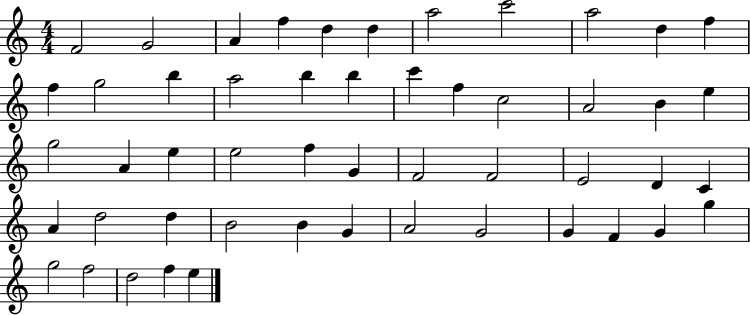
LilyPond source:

{
  \clef treble
  \numericTimeSignature
  \time 4/4
  \key c \major
  f'2 g'2 | a'4 f''4 d''4 d''4 | a''2 c'''2 | a''2 d''4 f''4 | \break f''4 g''2 b''4 | a''2 b''4 b''4 | c'''4 f''4 c''2 | a'2 b'4 e''4 | \break g''2 a'4 e''4 | e''2 f''4 g'4 | f'2 f'2 | e'2 d'4 c'4 | \break a'4 d''2 d''4 | b'2 b'4 g'4 | a'2 g'2 | g'4 f'4 g'4 g''4 | \break g''2 f''2 | d''2 f''4 e''4 | \bar "|."
}